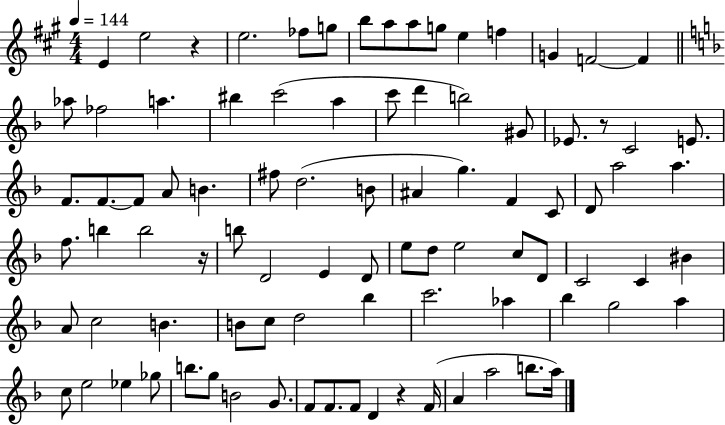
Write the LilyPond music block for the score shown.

{
  \clef treble
  \numericTimeSignature
  \time 4/4
  \key a \major
  \tempo 4 = 144
  e'4 e''2 r4 | e''2. fes''8 g''8 | b''8 a''8 a''8 g''8 e''4 f''4 | g'4 f'2~ f'4 | \break \bar "||" \break \key f \major aes''8 fes''2 a''4. | bis''4 c'''2( a''4 | c'''8 d'''4 b''2) gis'8 | ees'8. r8 c'2 e'8. | \break f'8. f'8.~ f'8 a'8 b'4. | fis''8 d''2.( b'8 | ais'4 g''4.) f'4 c'8 | d'8 a''2 a''4. | \break f''8. b''4 b''2 r16 | b''8 d'2 e'4 d'8 | e''8 d''8 e''2 c''8 d'8 | c'2 c'4 bis'4 | \break a'8 c''2 b'4. | b'8 c''8 d''2 bes''4 | c'''2. aes''4 | bes''4 g''2 a''4 | \break c''8 e''2 ees''4 ges''8 | b''8. g''8 b'2 g'8. | f'8 f'8. f'8 d'4 r4 f'16( | a'4 a''2 b''8. a''16) | \break \bar "|."
}